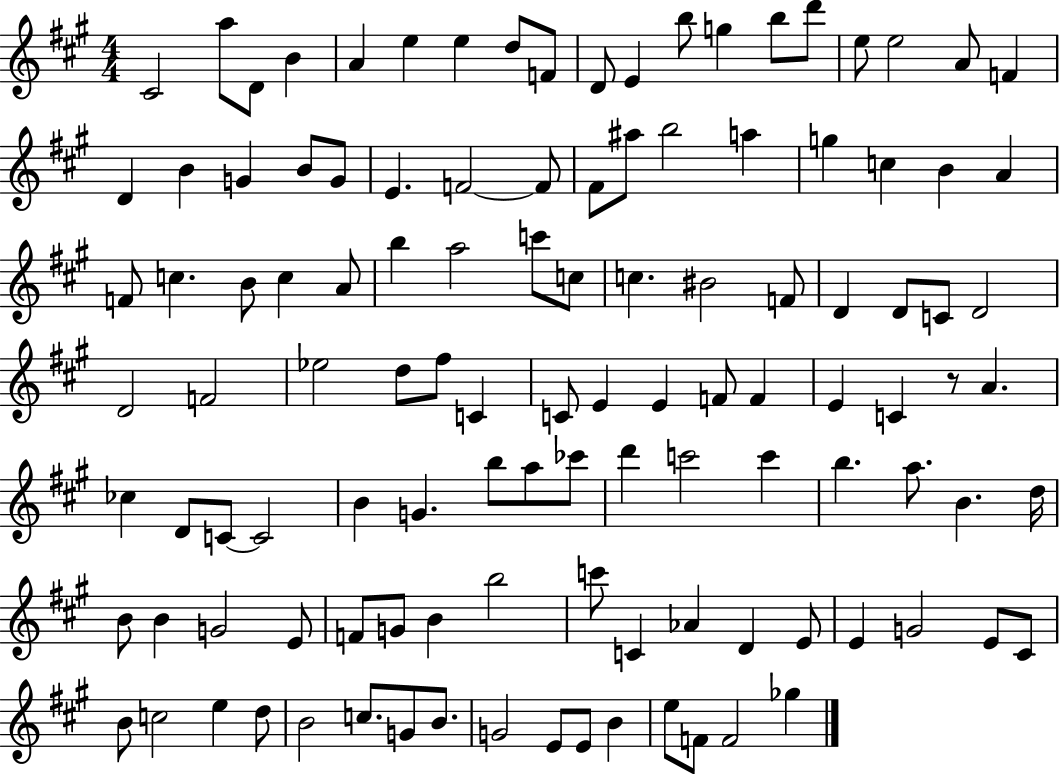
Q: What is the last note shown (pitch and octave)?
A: Gb5